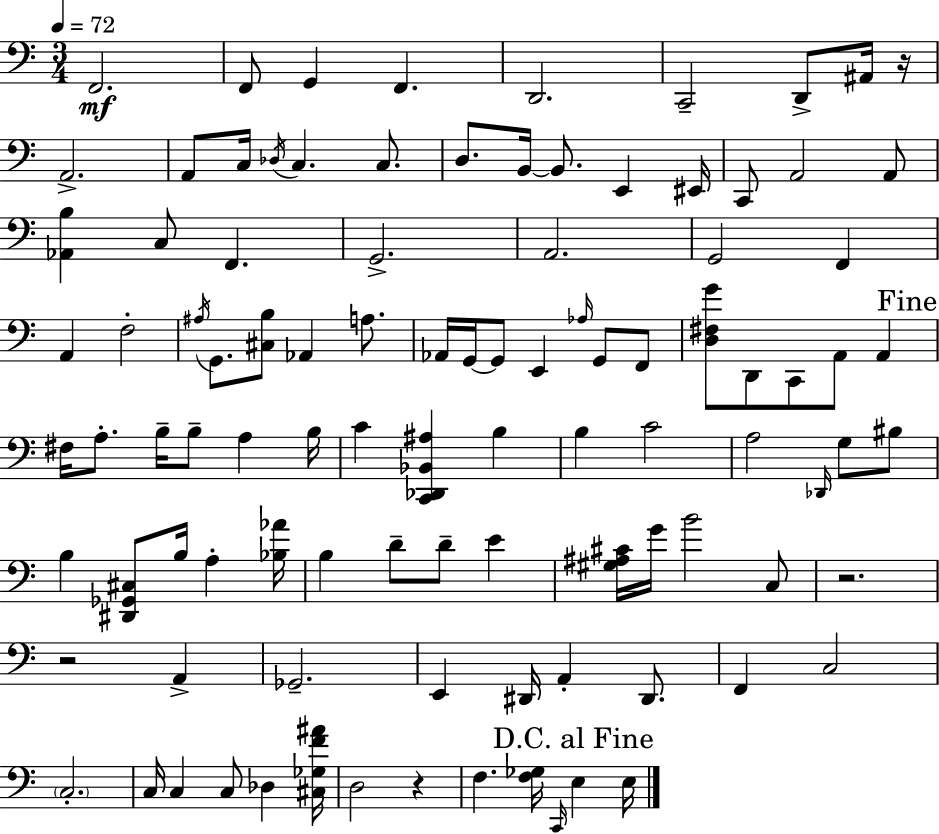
{
  \clef bass
  \numericTimeSignature
  \time 3/4
  \key a \minor
  \tempo 4 = 72
  f,2.\mf | f,8 g,4 f,4. | d,2. | c,2-- d,8-> ais,16 r16 | \break a,2.-> | a,8 c16 \acciaccatura { des16 } c4. c8. | d8. b,16~ b,8. e,4 eis,16 | c,8 a,2 a,8 | \break <aes, b>4 c8 f,4. | g,2.-> | a,2. | g,2 f,4 | \break a,4 f2-. | \acciaccatura { ais16 } g,8. <cis b>8 aes,4 a8. | aes,16 g,16~ g,8 e,4 \grace { aes16 } g,8 f,8 | <d fis g'>8 d,8 c,8 a,8 a,4 | \break \once \override Score.RehearsalMark.break-visibility = #begin-of-line-invisible \once \override Score.RehearsalMark.self-alignment-X = #RIGHT \mark "Fine" fis16 a8.-. b16-- b8-- a4 b16 | c'4 <c, des, bes, ais>4 b4 | b4 c'2 | a2 \grace { des,16 } g8 bis8 | \break b4 <dis, ges, cis>8 b16 a4-. <bes aes'>16 | b4 d'8-- d'8-- e'4 | <gis ais cis'>16 g'16 b'2 c8 | r2. | \break r2 a,4-> | ges,2.-- | e,4 dis,16 a,4-. dis,8. | f,4 c2 | \break \parenthesize c2.-. | c16 c4 c8 des4 <cis ges f' ais'>16 | d2 r4 | f4. <f ges>16 \grace { c,16 } e4 e16 | \break \once \override Score.RehearsalMark.break-visibility = #begin-of-line-invisible \once \override Score.RehearsalMark.self-alignment-X = #RIGHT \mark "D.C. al Fine" \bar "|."
}